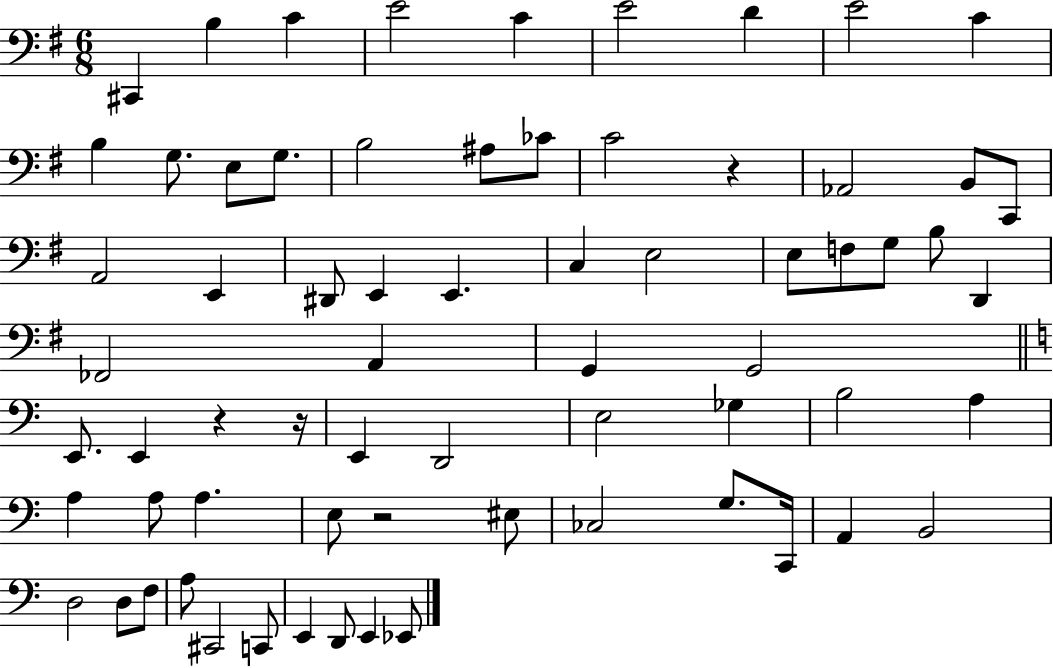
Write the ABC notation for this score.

X:1
T:
M:6/8
L:1/8
K:G clef=bass
^C,,2 B,2 =C2 | E4 C2 | E4 D2 | E4 C2 |
B,2 G,3/2 E, G,3/2 | B,4 ^A, _C | C4 z2 | _A,,4 B,, C,, |
A,,4 E,,2 | ^D,, E,,2 E,,3 | C,2 E,4 | E, =F, G, B, D,,2 |
_F,,4 A,,2 | G,,2 G,,4 ||
K:C clef=bass
E,,3/2 E,,2 z2 z/2 | E,,2 D,,4 | E,4 _G,2 | B,4 A,2 |
A,2 A, A,3 | E, z4 ^E, | _C,4 G,3/2 =C,,/2 | A,,2 B,,4 |
D,4 D, F, | A, ^C,,4 =C,, | E,,2 D,, E,,2 _E,, |]